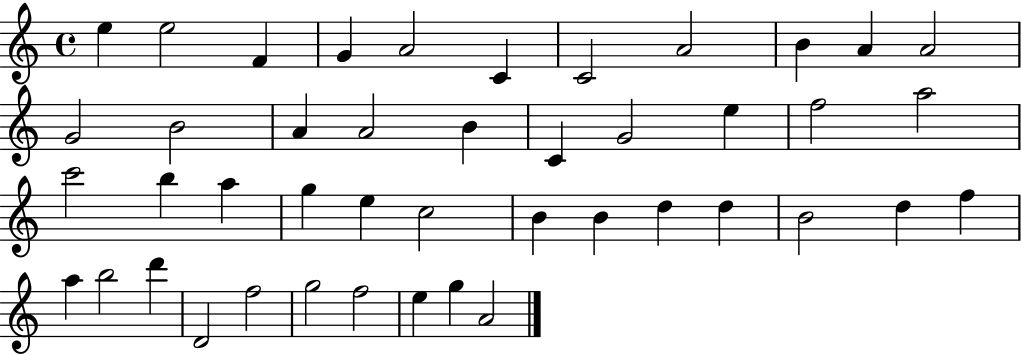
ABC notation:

X:1
T:
M:C
L:1/8
K:C
e2 e4 F2 | G2 A4 C2 | C4 A4 | B2 A2 A4 |
G4 B4 | A2 A4 B2 | C2 G4 e2 | f4 a4 |
c'4 b2 a2 | g2 e2 c4 | B2 B2 d2 d2 | B4 d2 f2 |
a2 b4 d'2 | D4 f4 | g4 f4 | e2 g2 A4 |]